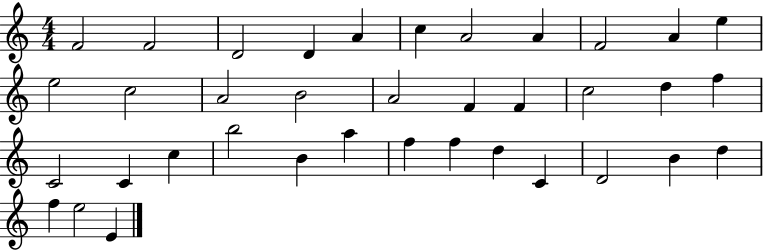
X:1
T:
M:4/4
L:1/8
K:C
F4 F4 | D4 D2 A2 | c2 A4 A2 | F4 A2 e2 |
e4 c4 | A4 B4 | A4 F2 F2 | c4 d2 f2 |
C4 C2 c2 | b4 B2 a2 | f2 f2 d2 C2 | D4 B2 d2 |
f2 e4 E2 |]